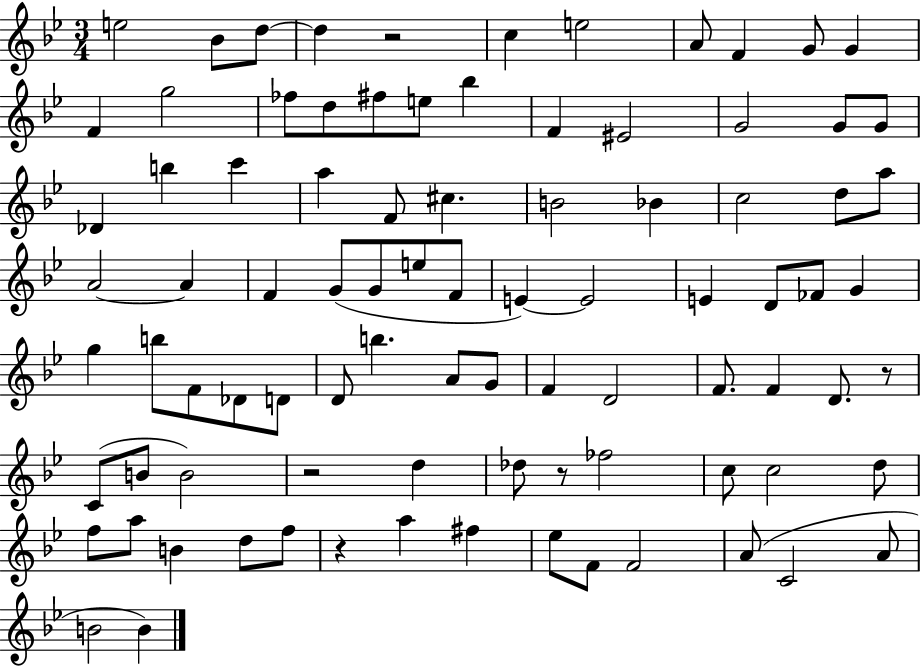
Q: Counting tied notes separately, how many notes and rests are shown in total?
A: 89